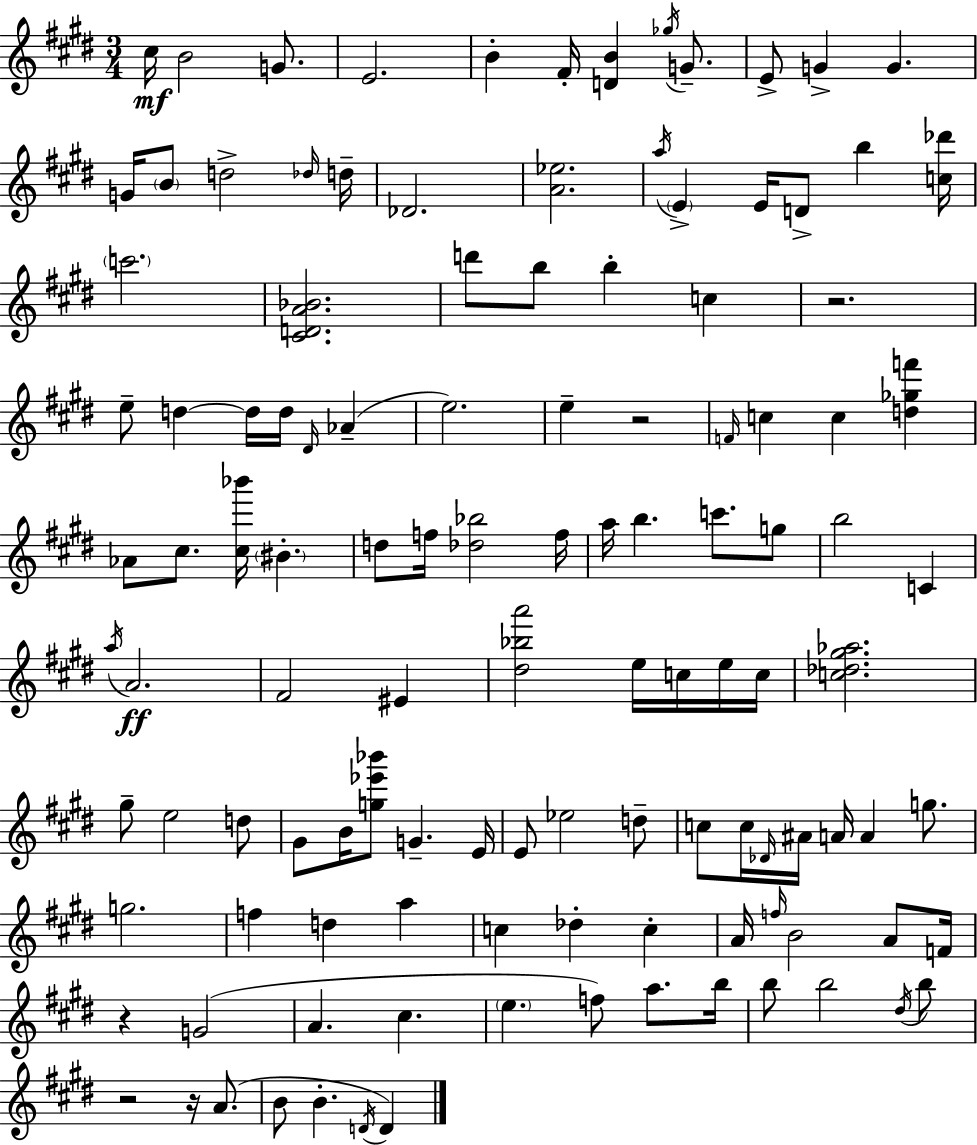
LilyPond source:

{
  \clef treble
  \numericTimeSignature
  \time 3/4
  \key e \major
  cis''16\mf b'2 g'8. | e'2. | b'4-. fis'16-. <d' b'>4 \acciaccatura { ges''16 } g'8.-- | e'8-> g'4-> g'4. | \break g'16 \parenthesize b'8 d''2-> \grace { des''16 } d''16-- | des'2. | <a' ees''>2. | \acciaccatura { a''16 } \parenthesize e'4-> e'16 d'8-> b''4 <c'' des'''>16 | \break \parenthesize c'''2. | <cis' d' a' bes'>2. | d'''8 b''8 b''4-. c''4 | r2. | \break e''8-- d''4~ d''16 d''16 \grace { dis'16 }( aes'4-- | e''2.) | e''4-- r2 | \grace { f'16 } c''4 c''4 <d'' ges'' f'''>4 | \break aes'8 cis''8. <cis'' bes'''>16 \parenthesize bis'4.-. | d''8 f''16 <des'' bes''>2 f''16 | a''16 b''4. c'''8. g''8 | b''2 c'4 | \break \acciaccatura { a''16 }\ff a'2. | fis'2 eis'4 | <dis'' bes'' a'''>2 e''16 c''16 e''16 c''16 | <c'' des'' gis'' aes''>2. | \break gis''8-- e''2 d''8 | gis'8 b'16 <g'' ees''' bes'''>8 g'4.-- e'16 | e'8 ees''2 d''8-- | c''8 c''16 \grace { des'16 } ais'16 a'16 a'4 g''8. | \break g''2. | f''4 d''4 a''4 | c''4 des''4-. c''4-. | a'16 \grace { f''16 } b'2 a'8 f'16 | \break r4 g'2( | a'4. cis''4. | \parenthesize e''4. f''8) a''8. b''16 | b''8 b''2 \acciaccatura { dis''16 } b''8 | \break r2 r16 a'8.( | b'8 b'4.-. \acciaccatura { d'16 } d'4) | \bar "|."
}